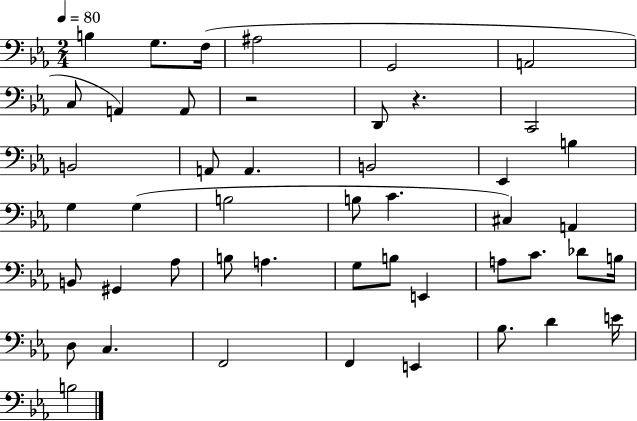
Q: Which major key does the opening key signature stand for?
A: Eb major